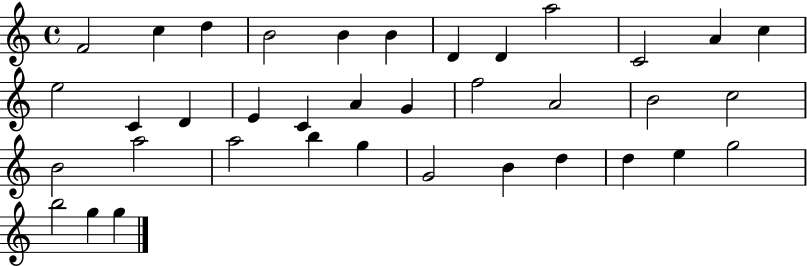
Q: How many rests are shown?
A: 0